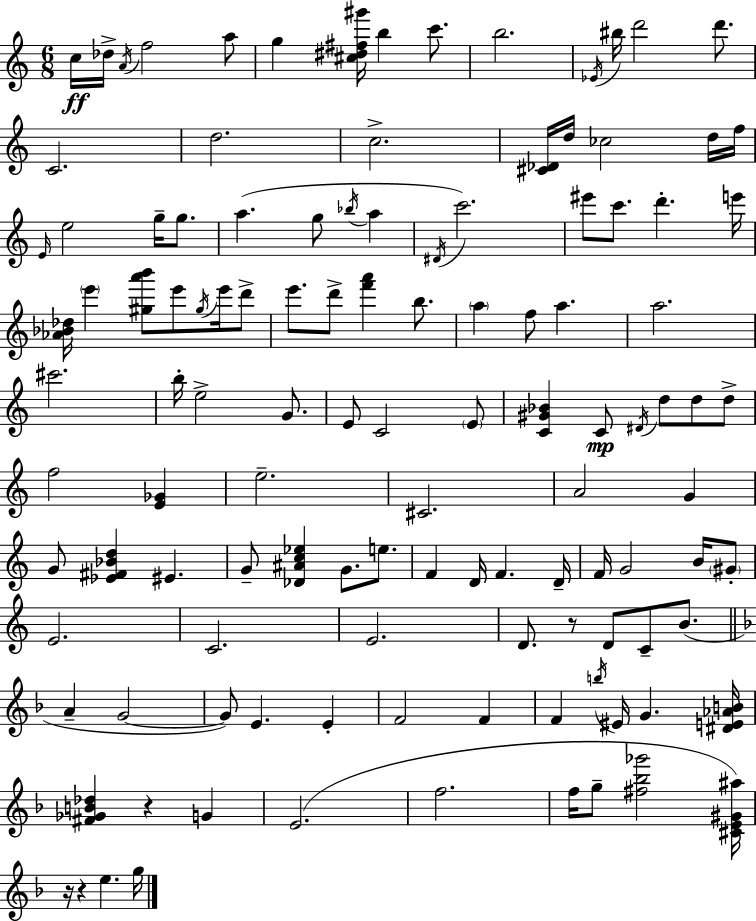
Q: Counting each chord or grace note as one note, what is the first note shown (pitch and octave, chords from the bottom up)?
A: C5